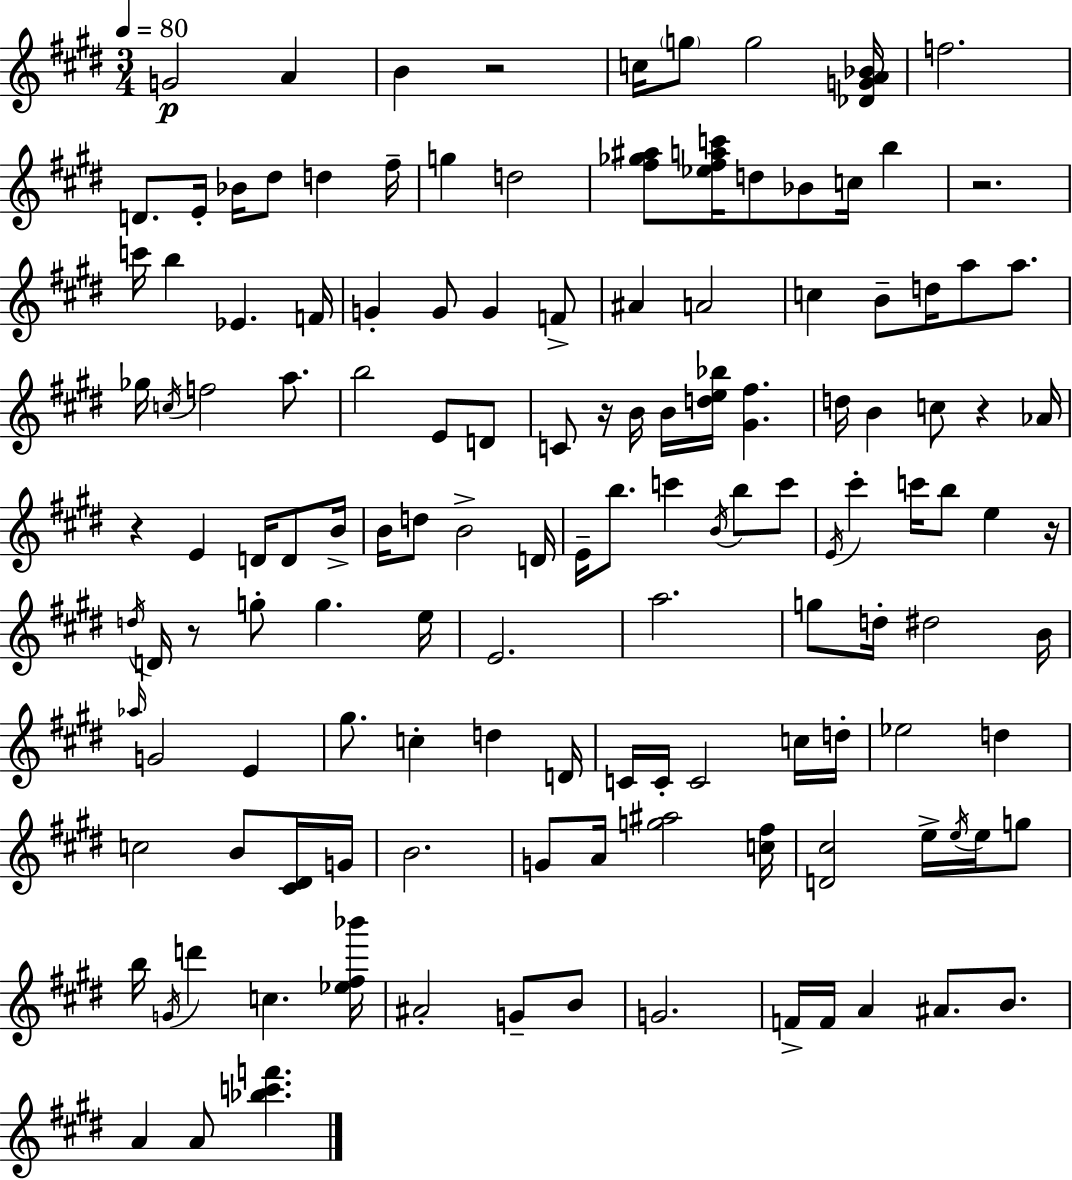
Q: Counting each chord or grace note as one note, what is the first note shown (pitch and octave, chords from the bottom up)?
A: G4